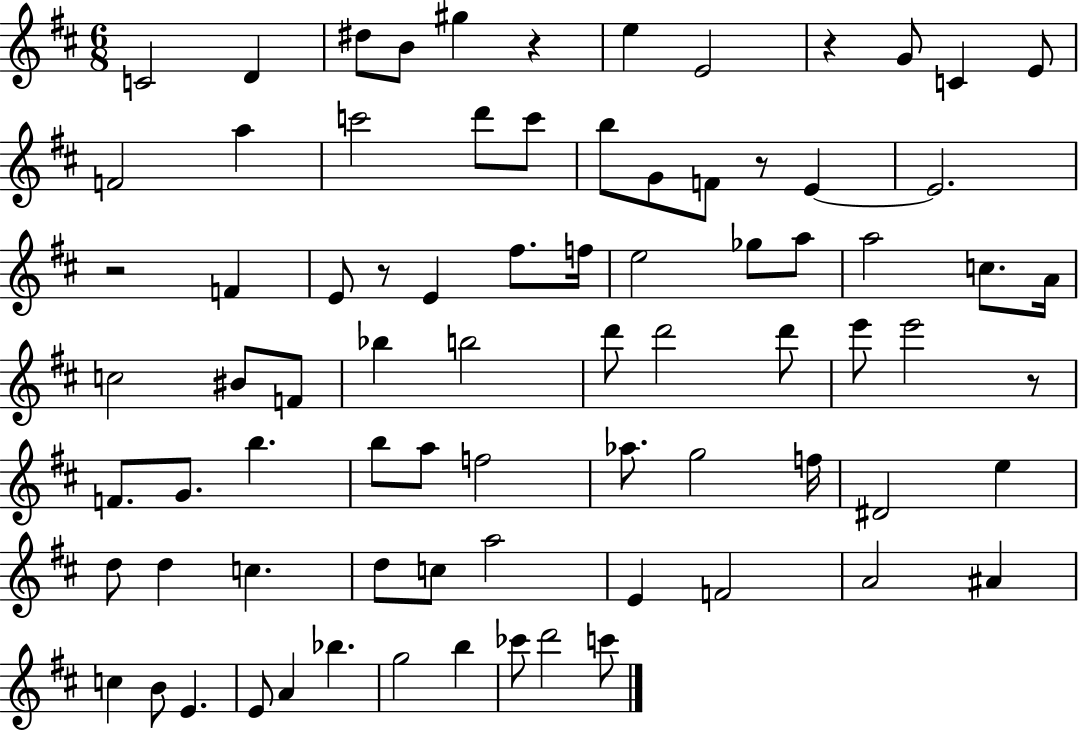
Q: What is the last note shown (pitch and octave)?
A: C6